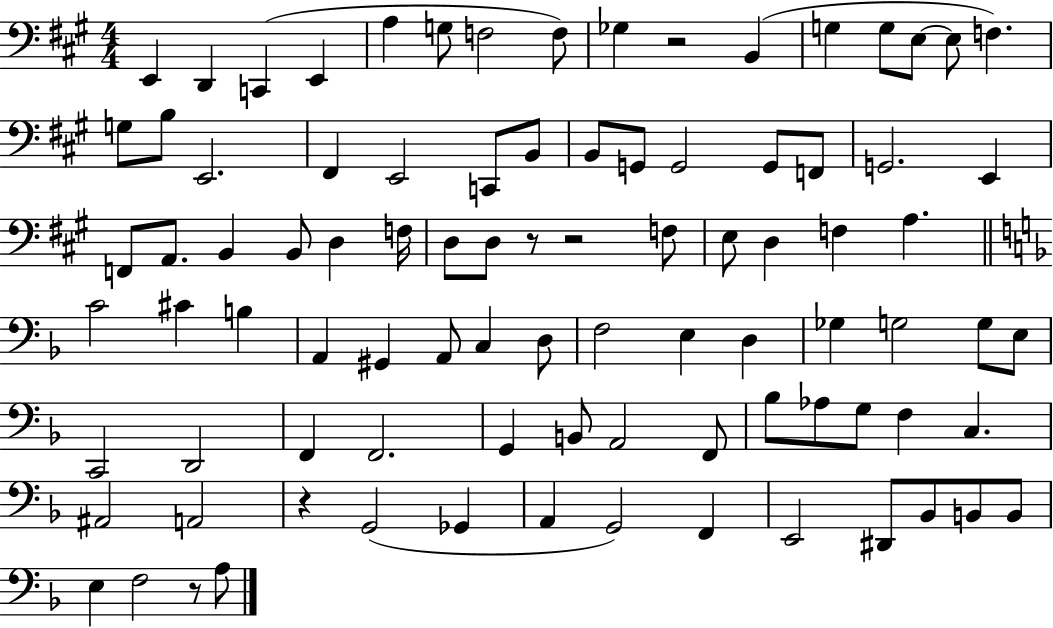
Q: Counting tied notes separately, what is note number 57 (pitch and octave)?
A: E3